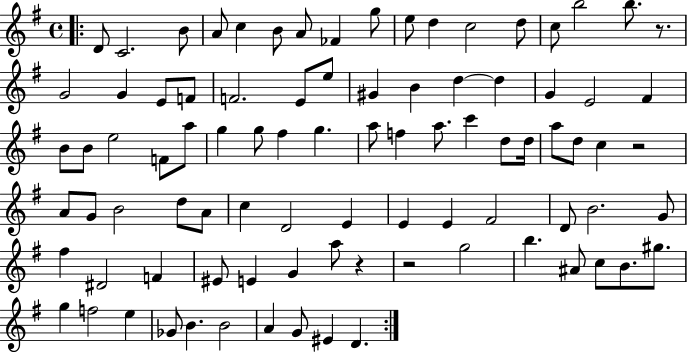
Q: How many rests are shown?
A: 4